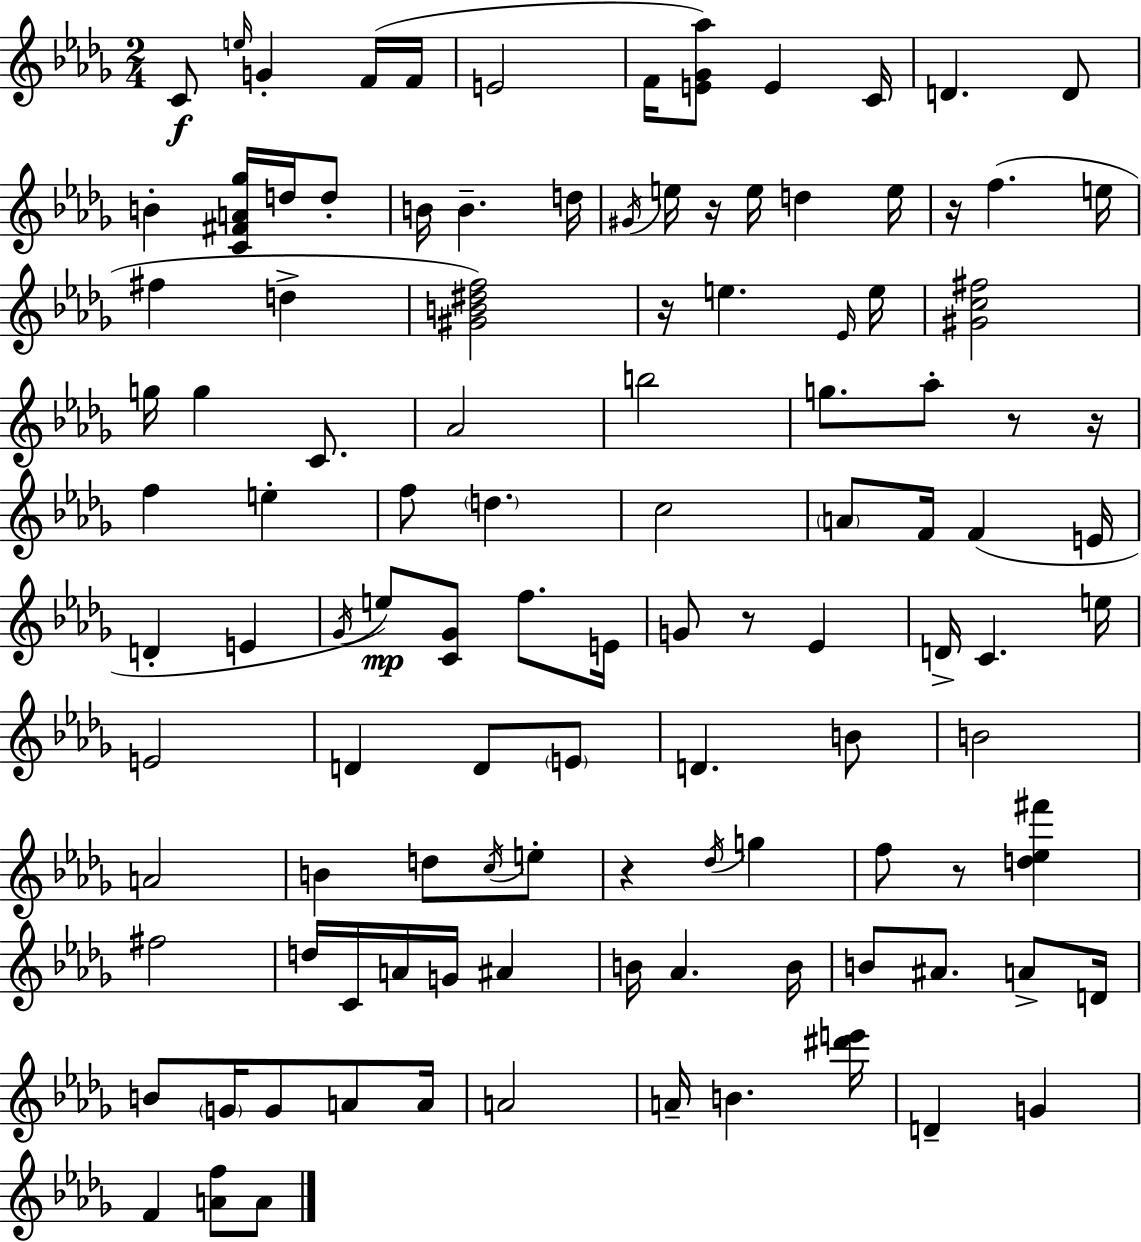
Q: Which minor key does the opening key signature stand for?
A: Bb minor